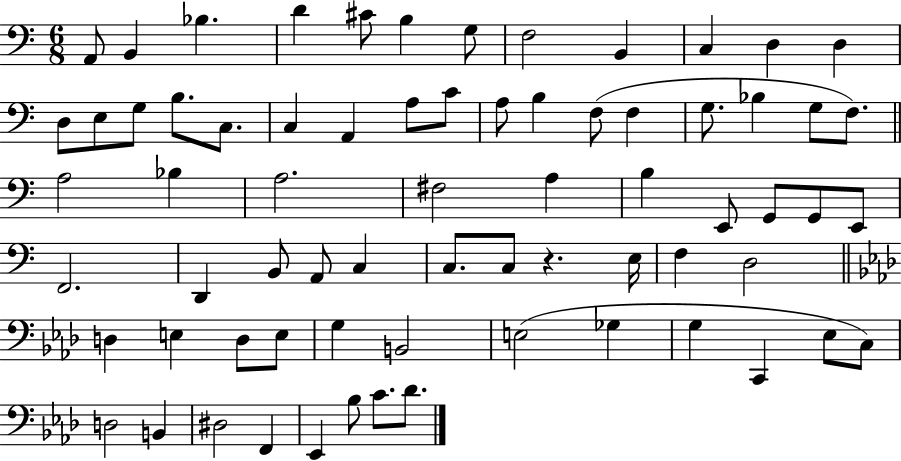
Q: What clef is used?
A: bass